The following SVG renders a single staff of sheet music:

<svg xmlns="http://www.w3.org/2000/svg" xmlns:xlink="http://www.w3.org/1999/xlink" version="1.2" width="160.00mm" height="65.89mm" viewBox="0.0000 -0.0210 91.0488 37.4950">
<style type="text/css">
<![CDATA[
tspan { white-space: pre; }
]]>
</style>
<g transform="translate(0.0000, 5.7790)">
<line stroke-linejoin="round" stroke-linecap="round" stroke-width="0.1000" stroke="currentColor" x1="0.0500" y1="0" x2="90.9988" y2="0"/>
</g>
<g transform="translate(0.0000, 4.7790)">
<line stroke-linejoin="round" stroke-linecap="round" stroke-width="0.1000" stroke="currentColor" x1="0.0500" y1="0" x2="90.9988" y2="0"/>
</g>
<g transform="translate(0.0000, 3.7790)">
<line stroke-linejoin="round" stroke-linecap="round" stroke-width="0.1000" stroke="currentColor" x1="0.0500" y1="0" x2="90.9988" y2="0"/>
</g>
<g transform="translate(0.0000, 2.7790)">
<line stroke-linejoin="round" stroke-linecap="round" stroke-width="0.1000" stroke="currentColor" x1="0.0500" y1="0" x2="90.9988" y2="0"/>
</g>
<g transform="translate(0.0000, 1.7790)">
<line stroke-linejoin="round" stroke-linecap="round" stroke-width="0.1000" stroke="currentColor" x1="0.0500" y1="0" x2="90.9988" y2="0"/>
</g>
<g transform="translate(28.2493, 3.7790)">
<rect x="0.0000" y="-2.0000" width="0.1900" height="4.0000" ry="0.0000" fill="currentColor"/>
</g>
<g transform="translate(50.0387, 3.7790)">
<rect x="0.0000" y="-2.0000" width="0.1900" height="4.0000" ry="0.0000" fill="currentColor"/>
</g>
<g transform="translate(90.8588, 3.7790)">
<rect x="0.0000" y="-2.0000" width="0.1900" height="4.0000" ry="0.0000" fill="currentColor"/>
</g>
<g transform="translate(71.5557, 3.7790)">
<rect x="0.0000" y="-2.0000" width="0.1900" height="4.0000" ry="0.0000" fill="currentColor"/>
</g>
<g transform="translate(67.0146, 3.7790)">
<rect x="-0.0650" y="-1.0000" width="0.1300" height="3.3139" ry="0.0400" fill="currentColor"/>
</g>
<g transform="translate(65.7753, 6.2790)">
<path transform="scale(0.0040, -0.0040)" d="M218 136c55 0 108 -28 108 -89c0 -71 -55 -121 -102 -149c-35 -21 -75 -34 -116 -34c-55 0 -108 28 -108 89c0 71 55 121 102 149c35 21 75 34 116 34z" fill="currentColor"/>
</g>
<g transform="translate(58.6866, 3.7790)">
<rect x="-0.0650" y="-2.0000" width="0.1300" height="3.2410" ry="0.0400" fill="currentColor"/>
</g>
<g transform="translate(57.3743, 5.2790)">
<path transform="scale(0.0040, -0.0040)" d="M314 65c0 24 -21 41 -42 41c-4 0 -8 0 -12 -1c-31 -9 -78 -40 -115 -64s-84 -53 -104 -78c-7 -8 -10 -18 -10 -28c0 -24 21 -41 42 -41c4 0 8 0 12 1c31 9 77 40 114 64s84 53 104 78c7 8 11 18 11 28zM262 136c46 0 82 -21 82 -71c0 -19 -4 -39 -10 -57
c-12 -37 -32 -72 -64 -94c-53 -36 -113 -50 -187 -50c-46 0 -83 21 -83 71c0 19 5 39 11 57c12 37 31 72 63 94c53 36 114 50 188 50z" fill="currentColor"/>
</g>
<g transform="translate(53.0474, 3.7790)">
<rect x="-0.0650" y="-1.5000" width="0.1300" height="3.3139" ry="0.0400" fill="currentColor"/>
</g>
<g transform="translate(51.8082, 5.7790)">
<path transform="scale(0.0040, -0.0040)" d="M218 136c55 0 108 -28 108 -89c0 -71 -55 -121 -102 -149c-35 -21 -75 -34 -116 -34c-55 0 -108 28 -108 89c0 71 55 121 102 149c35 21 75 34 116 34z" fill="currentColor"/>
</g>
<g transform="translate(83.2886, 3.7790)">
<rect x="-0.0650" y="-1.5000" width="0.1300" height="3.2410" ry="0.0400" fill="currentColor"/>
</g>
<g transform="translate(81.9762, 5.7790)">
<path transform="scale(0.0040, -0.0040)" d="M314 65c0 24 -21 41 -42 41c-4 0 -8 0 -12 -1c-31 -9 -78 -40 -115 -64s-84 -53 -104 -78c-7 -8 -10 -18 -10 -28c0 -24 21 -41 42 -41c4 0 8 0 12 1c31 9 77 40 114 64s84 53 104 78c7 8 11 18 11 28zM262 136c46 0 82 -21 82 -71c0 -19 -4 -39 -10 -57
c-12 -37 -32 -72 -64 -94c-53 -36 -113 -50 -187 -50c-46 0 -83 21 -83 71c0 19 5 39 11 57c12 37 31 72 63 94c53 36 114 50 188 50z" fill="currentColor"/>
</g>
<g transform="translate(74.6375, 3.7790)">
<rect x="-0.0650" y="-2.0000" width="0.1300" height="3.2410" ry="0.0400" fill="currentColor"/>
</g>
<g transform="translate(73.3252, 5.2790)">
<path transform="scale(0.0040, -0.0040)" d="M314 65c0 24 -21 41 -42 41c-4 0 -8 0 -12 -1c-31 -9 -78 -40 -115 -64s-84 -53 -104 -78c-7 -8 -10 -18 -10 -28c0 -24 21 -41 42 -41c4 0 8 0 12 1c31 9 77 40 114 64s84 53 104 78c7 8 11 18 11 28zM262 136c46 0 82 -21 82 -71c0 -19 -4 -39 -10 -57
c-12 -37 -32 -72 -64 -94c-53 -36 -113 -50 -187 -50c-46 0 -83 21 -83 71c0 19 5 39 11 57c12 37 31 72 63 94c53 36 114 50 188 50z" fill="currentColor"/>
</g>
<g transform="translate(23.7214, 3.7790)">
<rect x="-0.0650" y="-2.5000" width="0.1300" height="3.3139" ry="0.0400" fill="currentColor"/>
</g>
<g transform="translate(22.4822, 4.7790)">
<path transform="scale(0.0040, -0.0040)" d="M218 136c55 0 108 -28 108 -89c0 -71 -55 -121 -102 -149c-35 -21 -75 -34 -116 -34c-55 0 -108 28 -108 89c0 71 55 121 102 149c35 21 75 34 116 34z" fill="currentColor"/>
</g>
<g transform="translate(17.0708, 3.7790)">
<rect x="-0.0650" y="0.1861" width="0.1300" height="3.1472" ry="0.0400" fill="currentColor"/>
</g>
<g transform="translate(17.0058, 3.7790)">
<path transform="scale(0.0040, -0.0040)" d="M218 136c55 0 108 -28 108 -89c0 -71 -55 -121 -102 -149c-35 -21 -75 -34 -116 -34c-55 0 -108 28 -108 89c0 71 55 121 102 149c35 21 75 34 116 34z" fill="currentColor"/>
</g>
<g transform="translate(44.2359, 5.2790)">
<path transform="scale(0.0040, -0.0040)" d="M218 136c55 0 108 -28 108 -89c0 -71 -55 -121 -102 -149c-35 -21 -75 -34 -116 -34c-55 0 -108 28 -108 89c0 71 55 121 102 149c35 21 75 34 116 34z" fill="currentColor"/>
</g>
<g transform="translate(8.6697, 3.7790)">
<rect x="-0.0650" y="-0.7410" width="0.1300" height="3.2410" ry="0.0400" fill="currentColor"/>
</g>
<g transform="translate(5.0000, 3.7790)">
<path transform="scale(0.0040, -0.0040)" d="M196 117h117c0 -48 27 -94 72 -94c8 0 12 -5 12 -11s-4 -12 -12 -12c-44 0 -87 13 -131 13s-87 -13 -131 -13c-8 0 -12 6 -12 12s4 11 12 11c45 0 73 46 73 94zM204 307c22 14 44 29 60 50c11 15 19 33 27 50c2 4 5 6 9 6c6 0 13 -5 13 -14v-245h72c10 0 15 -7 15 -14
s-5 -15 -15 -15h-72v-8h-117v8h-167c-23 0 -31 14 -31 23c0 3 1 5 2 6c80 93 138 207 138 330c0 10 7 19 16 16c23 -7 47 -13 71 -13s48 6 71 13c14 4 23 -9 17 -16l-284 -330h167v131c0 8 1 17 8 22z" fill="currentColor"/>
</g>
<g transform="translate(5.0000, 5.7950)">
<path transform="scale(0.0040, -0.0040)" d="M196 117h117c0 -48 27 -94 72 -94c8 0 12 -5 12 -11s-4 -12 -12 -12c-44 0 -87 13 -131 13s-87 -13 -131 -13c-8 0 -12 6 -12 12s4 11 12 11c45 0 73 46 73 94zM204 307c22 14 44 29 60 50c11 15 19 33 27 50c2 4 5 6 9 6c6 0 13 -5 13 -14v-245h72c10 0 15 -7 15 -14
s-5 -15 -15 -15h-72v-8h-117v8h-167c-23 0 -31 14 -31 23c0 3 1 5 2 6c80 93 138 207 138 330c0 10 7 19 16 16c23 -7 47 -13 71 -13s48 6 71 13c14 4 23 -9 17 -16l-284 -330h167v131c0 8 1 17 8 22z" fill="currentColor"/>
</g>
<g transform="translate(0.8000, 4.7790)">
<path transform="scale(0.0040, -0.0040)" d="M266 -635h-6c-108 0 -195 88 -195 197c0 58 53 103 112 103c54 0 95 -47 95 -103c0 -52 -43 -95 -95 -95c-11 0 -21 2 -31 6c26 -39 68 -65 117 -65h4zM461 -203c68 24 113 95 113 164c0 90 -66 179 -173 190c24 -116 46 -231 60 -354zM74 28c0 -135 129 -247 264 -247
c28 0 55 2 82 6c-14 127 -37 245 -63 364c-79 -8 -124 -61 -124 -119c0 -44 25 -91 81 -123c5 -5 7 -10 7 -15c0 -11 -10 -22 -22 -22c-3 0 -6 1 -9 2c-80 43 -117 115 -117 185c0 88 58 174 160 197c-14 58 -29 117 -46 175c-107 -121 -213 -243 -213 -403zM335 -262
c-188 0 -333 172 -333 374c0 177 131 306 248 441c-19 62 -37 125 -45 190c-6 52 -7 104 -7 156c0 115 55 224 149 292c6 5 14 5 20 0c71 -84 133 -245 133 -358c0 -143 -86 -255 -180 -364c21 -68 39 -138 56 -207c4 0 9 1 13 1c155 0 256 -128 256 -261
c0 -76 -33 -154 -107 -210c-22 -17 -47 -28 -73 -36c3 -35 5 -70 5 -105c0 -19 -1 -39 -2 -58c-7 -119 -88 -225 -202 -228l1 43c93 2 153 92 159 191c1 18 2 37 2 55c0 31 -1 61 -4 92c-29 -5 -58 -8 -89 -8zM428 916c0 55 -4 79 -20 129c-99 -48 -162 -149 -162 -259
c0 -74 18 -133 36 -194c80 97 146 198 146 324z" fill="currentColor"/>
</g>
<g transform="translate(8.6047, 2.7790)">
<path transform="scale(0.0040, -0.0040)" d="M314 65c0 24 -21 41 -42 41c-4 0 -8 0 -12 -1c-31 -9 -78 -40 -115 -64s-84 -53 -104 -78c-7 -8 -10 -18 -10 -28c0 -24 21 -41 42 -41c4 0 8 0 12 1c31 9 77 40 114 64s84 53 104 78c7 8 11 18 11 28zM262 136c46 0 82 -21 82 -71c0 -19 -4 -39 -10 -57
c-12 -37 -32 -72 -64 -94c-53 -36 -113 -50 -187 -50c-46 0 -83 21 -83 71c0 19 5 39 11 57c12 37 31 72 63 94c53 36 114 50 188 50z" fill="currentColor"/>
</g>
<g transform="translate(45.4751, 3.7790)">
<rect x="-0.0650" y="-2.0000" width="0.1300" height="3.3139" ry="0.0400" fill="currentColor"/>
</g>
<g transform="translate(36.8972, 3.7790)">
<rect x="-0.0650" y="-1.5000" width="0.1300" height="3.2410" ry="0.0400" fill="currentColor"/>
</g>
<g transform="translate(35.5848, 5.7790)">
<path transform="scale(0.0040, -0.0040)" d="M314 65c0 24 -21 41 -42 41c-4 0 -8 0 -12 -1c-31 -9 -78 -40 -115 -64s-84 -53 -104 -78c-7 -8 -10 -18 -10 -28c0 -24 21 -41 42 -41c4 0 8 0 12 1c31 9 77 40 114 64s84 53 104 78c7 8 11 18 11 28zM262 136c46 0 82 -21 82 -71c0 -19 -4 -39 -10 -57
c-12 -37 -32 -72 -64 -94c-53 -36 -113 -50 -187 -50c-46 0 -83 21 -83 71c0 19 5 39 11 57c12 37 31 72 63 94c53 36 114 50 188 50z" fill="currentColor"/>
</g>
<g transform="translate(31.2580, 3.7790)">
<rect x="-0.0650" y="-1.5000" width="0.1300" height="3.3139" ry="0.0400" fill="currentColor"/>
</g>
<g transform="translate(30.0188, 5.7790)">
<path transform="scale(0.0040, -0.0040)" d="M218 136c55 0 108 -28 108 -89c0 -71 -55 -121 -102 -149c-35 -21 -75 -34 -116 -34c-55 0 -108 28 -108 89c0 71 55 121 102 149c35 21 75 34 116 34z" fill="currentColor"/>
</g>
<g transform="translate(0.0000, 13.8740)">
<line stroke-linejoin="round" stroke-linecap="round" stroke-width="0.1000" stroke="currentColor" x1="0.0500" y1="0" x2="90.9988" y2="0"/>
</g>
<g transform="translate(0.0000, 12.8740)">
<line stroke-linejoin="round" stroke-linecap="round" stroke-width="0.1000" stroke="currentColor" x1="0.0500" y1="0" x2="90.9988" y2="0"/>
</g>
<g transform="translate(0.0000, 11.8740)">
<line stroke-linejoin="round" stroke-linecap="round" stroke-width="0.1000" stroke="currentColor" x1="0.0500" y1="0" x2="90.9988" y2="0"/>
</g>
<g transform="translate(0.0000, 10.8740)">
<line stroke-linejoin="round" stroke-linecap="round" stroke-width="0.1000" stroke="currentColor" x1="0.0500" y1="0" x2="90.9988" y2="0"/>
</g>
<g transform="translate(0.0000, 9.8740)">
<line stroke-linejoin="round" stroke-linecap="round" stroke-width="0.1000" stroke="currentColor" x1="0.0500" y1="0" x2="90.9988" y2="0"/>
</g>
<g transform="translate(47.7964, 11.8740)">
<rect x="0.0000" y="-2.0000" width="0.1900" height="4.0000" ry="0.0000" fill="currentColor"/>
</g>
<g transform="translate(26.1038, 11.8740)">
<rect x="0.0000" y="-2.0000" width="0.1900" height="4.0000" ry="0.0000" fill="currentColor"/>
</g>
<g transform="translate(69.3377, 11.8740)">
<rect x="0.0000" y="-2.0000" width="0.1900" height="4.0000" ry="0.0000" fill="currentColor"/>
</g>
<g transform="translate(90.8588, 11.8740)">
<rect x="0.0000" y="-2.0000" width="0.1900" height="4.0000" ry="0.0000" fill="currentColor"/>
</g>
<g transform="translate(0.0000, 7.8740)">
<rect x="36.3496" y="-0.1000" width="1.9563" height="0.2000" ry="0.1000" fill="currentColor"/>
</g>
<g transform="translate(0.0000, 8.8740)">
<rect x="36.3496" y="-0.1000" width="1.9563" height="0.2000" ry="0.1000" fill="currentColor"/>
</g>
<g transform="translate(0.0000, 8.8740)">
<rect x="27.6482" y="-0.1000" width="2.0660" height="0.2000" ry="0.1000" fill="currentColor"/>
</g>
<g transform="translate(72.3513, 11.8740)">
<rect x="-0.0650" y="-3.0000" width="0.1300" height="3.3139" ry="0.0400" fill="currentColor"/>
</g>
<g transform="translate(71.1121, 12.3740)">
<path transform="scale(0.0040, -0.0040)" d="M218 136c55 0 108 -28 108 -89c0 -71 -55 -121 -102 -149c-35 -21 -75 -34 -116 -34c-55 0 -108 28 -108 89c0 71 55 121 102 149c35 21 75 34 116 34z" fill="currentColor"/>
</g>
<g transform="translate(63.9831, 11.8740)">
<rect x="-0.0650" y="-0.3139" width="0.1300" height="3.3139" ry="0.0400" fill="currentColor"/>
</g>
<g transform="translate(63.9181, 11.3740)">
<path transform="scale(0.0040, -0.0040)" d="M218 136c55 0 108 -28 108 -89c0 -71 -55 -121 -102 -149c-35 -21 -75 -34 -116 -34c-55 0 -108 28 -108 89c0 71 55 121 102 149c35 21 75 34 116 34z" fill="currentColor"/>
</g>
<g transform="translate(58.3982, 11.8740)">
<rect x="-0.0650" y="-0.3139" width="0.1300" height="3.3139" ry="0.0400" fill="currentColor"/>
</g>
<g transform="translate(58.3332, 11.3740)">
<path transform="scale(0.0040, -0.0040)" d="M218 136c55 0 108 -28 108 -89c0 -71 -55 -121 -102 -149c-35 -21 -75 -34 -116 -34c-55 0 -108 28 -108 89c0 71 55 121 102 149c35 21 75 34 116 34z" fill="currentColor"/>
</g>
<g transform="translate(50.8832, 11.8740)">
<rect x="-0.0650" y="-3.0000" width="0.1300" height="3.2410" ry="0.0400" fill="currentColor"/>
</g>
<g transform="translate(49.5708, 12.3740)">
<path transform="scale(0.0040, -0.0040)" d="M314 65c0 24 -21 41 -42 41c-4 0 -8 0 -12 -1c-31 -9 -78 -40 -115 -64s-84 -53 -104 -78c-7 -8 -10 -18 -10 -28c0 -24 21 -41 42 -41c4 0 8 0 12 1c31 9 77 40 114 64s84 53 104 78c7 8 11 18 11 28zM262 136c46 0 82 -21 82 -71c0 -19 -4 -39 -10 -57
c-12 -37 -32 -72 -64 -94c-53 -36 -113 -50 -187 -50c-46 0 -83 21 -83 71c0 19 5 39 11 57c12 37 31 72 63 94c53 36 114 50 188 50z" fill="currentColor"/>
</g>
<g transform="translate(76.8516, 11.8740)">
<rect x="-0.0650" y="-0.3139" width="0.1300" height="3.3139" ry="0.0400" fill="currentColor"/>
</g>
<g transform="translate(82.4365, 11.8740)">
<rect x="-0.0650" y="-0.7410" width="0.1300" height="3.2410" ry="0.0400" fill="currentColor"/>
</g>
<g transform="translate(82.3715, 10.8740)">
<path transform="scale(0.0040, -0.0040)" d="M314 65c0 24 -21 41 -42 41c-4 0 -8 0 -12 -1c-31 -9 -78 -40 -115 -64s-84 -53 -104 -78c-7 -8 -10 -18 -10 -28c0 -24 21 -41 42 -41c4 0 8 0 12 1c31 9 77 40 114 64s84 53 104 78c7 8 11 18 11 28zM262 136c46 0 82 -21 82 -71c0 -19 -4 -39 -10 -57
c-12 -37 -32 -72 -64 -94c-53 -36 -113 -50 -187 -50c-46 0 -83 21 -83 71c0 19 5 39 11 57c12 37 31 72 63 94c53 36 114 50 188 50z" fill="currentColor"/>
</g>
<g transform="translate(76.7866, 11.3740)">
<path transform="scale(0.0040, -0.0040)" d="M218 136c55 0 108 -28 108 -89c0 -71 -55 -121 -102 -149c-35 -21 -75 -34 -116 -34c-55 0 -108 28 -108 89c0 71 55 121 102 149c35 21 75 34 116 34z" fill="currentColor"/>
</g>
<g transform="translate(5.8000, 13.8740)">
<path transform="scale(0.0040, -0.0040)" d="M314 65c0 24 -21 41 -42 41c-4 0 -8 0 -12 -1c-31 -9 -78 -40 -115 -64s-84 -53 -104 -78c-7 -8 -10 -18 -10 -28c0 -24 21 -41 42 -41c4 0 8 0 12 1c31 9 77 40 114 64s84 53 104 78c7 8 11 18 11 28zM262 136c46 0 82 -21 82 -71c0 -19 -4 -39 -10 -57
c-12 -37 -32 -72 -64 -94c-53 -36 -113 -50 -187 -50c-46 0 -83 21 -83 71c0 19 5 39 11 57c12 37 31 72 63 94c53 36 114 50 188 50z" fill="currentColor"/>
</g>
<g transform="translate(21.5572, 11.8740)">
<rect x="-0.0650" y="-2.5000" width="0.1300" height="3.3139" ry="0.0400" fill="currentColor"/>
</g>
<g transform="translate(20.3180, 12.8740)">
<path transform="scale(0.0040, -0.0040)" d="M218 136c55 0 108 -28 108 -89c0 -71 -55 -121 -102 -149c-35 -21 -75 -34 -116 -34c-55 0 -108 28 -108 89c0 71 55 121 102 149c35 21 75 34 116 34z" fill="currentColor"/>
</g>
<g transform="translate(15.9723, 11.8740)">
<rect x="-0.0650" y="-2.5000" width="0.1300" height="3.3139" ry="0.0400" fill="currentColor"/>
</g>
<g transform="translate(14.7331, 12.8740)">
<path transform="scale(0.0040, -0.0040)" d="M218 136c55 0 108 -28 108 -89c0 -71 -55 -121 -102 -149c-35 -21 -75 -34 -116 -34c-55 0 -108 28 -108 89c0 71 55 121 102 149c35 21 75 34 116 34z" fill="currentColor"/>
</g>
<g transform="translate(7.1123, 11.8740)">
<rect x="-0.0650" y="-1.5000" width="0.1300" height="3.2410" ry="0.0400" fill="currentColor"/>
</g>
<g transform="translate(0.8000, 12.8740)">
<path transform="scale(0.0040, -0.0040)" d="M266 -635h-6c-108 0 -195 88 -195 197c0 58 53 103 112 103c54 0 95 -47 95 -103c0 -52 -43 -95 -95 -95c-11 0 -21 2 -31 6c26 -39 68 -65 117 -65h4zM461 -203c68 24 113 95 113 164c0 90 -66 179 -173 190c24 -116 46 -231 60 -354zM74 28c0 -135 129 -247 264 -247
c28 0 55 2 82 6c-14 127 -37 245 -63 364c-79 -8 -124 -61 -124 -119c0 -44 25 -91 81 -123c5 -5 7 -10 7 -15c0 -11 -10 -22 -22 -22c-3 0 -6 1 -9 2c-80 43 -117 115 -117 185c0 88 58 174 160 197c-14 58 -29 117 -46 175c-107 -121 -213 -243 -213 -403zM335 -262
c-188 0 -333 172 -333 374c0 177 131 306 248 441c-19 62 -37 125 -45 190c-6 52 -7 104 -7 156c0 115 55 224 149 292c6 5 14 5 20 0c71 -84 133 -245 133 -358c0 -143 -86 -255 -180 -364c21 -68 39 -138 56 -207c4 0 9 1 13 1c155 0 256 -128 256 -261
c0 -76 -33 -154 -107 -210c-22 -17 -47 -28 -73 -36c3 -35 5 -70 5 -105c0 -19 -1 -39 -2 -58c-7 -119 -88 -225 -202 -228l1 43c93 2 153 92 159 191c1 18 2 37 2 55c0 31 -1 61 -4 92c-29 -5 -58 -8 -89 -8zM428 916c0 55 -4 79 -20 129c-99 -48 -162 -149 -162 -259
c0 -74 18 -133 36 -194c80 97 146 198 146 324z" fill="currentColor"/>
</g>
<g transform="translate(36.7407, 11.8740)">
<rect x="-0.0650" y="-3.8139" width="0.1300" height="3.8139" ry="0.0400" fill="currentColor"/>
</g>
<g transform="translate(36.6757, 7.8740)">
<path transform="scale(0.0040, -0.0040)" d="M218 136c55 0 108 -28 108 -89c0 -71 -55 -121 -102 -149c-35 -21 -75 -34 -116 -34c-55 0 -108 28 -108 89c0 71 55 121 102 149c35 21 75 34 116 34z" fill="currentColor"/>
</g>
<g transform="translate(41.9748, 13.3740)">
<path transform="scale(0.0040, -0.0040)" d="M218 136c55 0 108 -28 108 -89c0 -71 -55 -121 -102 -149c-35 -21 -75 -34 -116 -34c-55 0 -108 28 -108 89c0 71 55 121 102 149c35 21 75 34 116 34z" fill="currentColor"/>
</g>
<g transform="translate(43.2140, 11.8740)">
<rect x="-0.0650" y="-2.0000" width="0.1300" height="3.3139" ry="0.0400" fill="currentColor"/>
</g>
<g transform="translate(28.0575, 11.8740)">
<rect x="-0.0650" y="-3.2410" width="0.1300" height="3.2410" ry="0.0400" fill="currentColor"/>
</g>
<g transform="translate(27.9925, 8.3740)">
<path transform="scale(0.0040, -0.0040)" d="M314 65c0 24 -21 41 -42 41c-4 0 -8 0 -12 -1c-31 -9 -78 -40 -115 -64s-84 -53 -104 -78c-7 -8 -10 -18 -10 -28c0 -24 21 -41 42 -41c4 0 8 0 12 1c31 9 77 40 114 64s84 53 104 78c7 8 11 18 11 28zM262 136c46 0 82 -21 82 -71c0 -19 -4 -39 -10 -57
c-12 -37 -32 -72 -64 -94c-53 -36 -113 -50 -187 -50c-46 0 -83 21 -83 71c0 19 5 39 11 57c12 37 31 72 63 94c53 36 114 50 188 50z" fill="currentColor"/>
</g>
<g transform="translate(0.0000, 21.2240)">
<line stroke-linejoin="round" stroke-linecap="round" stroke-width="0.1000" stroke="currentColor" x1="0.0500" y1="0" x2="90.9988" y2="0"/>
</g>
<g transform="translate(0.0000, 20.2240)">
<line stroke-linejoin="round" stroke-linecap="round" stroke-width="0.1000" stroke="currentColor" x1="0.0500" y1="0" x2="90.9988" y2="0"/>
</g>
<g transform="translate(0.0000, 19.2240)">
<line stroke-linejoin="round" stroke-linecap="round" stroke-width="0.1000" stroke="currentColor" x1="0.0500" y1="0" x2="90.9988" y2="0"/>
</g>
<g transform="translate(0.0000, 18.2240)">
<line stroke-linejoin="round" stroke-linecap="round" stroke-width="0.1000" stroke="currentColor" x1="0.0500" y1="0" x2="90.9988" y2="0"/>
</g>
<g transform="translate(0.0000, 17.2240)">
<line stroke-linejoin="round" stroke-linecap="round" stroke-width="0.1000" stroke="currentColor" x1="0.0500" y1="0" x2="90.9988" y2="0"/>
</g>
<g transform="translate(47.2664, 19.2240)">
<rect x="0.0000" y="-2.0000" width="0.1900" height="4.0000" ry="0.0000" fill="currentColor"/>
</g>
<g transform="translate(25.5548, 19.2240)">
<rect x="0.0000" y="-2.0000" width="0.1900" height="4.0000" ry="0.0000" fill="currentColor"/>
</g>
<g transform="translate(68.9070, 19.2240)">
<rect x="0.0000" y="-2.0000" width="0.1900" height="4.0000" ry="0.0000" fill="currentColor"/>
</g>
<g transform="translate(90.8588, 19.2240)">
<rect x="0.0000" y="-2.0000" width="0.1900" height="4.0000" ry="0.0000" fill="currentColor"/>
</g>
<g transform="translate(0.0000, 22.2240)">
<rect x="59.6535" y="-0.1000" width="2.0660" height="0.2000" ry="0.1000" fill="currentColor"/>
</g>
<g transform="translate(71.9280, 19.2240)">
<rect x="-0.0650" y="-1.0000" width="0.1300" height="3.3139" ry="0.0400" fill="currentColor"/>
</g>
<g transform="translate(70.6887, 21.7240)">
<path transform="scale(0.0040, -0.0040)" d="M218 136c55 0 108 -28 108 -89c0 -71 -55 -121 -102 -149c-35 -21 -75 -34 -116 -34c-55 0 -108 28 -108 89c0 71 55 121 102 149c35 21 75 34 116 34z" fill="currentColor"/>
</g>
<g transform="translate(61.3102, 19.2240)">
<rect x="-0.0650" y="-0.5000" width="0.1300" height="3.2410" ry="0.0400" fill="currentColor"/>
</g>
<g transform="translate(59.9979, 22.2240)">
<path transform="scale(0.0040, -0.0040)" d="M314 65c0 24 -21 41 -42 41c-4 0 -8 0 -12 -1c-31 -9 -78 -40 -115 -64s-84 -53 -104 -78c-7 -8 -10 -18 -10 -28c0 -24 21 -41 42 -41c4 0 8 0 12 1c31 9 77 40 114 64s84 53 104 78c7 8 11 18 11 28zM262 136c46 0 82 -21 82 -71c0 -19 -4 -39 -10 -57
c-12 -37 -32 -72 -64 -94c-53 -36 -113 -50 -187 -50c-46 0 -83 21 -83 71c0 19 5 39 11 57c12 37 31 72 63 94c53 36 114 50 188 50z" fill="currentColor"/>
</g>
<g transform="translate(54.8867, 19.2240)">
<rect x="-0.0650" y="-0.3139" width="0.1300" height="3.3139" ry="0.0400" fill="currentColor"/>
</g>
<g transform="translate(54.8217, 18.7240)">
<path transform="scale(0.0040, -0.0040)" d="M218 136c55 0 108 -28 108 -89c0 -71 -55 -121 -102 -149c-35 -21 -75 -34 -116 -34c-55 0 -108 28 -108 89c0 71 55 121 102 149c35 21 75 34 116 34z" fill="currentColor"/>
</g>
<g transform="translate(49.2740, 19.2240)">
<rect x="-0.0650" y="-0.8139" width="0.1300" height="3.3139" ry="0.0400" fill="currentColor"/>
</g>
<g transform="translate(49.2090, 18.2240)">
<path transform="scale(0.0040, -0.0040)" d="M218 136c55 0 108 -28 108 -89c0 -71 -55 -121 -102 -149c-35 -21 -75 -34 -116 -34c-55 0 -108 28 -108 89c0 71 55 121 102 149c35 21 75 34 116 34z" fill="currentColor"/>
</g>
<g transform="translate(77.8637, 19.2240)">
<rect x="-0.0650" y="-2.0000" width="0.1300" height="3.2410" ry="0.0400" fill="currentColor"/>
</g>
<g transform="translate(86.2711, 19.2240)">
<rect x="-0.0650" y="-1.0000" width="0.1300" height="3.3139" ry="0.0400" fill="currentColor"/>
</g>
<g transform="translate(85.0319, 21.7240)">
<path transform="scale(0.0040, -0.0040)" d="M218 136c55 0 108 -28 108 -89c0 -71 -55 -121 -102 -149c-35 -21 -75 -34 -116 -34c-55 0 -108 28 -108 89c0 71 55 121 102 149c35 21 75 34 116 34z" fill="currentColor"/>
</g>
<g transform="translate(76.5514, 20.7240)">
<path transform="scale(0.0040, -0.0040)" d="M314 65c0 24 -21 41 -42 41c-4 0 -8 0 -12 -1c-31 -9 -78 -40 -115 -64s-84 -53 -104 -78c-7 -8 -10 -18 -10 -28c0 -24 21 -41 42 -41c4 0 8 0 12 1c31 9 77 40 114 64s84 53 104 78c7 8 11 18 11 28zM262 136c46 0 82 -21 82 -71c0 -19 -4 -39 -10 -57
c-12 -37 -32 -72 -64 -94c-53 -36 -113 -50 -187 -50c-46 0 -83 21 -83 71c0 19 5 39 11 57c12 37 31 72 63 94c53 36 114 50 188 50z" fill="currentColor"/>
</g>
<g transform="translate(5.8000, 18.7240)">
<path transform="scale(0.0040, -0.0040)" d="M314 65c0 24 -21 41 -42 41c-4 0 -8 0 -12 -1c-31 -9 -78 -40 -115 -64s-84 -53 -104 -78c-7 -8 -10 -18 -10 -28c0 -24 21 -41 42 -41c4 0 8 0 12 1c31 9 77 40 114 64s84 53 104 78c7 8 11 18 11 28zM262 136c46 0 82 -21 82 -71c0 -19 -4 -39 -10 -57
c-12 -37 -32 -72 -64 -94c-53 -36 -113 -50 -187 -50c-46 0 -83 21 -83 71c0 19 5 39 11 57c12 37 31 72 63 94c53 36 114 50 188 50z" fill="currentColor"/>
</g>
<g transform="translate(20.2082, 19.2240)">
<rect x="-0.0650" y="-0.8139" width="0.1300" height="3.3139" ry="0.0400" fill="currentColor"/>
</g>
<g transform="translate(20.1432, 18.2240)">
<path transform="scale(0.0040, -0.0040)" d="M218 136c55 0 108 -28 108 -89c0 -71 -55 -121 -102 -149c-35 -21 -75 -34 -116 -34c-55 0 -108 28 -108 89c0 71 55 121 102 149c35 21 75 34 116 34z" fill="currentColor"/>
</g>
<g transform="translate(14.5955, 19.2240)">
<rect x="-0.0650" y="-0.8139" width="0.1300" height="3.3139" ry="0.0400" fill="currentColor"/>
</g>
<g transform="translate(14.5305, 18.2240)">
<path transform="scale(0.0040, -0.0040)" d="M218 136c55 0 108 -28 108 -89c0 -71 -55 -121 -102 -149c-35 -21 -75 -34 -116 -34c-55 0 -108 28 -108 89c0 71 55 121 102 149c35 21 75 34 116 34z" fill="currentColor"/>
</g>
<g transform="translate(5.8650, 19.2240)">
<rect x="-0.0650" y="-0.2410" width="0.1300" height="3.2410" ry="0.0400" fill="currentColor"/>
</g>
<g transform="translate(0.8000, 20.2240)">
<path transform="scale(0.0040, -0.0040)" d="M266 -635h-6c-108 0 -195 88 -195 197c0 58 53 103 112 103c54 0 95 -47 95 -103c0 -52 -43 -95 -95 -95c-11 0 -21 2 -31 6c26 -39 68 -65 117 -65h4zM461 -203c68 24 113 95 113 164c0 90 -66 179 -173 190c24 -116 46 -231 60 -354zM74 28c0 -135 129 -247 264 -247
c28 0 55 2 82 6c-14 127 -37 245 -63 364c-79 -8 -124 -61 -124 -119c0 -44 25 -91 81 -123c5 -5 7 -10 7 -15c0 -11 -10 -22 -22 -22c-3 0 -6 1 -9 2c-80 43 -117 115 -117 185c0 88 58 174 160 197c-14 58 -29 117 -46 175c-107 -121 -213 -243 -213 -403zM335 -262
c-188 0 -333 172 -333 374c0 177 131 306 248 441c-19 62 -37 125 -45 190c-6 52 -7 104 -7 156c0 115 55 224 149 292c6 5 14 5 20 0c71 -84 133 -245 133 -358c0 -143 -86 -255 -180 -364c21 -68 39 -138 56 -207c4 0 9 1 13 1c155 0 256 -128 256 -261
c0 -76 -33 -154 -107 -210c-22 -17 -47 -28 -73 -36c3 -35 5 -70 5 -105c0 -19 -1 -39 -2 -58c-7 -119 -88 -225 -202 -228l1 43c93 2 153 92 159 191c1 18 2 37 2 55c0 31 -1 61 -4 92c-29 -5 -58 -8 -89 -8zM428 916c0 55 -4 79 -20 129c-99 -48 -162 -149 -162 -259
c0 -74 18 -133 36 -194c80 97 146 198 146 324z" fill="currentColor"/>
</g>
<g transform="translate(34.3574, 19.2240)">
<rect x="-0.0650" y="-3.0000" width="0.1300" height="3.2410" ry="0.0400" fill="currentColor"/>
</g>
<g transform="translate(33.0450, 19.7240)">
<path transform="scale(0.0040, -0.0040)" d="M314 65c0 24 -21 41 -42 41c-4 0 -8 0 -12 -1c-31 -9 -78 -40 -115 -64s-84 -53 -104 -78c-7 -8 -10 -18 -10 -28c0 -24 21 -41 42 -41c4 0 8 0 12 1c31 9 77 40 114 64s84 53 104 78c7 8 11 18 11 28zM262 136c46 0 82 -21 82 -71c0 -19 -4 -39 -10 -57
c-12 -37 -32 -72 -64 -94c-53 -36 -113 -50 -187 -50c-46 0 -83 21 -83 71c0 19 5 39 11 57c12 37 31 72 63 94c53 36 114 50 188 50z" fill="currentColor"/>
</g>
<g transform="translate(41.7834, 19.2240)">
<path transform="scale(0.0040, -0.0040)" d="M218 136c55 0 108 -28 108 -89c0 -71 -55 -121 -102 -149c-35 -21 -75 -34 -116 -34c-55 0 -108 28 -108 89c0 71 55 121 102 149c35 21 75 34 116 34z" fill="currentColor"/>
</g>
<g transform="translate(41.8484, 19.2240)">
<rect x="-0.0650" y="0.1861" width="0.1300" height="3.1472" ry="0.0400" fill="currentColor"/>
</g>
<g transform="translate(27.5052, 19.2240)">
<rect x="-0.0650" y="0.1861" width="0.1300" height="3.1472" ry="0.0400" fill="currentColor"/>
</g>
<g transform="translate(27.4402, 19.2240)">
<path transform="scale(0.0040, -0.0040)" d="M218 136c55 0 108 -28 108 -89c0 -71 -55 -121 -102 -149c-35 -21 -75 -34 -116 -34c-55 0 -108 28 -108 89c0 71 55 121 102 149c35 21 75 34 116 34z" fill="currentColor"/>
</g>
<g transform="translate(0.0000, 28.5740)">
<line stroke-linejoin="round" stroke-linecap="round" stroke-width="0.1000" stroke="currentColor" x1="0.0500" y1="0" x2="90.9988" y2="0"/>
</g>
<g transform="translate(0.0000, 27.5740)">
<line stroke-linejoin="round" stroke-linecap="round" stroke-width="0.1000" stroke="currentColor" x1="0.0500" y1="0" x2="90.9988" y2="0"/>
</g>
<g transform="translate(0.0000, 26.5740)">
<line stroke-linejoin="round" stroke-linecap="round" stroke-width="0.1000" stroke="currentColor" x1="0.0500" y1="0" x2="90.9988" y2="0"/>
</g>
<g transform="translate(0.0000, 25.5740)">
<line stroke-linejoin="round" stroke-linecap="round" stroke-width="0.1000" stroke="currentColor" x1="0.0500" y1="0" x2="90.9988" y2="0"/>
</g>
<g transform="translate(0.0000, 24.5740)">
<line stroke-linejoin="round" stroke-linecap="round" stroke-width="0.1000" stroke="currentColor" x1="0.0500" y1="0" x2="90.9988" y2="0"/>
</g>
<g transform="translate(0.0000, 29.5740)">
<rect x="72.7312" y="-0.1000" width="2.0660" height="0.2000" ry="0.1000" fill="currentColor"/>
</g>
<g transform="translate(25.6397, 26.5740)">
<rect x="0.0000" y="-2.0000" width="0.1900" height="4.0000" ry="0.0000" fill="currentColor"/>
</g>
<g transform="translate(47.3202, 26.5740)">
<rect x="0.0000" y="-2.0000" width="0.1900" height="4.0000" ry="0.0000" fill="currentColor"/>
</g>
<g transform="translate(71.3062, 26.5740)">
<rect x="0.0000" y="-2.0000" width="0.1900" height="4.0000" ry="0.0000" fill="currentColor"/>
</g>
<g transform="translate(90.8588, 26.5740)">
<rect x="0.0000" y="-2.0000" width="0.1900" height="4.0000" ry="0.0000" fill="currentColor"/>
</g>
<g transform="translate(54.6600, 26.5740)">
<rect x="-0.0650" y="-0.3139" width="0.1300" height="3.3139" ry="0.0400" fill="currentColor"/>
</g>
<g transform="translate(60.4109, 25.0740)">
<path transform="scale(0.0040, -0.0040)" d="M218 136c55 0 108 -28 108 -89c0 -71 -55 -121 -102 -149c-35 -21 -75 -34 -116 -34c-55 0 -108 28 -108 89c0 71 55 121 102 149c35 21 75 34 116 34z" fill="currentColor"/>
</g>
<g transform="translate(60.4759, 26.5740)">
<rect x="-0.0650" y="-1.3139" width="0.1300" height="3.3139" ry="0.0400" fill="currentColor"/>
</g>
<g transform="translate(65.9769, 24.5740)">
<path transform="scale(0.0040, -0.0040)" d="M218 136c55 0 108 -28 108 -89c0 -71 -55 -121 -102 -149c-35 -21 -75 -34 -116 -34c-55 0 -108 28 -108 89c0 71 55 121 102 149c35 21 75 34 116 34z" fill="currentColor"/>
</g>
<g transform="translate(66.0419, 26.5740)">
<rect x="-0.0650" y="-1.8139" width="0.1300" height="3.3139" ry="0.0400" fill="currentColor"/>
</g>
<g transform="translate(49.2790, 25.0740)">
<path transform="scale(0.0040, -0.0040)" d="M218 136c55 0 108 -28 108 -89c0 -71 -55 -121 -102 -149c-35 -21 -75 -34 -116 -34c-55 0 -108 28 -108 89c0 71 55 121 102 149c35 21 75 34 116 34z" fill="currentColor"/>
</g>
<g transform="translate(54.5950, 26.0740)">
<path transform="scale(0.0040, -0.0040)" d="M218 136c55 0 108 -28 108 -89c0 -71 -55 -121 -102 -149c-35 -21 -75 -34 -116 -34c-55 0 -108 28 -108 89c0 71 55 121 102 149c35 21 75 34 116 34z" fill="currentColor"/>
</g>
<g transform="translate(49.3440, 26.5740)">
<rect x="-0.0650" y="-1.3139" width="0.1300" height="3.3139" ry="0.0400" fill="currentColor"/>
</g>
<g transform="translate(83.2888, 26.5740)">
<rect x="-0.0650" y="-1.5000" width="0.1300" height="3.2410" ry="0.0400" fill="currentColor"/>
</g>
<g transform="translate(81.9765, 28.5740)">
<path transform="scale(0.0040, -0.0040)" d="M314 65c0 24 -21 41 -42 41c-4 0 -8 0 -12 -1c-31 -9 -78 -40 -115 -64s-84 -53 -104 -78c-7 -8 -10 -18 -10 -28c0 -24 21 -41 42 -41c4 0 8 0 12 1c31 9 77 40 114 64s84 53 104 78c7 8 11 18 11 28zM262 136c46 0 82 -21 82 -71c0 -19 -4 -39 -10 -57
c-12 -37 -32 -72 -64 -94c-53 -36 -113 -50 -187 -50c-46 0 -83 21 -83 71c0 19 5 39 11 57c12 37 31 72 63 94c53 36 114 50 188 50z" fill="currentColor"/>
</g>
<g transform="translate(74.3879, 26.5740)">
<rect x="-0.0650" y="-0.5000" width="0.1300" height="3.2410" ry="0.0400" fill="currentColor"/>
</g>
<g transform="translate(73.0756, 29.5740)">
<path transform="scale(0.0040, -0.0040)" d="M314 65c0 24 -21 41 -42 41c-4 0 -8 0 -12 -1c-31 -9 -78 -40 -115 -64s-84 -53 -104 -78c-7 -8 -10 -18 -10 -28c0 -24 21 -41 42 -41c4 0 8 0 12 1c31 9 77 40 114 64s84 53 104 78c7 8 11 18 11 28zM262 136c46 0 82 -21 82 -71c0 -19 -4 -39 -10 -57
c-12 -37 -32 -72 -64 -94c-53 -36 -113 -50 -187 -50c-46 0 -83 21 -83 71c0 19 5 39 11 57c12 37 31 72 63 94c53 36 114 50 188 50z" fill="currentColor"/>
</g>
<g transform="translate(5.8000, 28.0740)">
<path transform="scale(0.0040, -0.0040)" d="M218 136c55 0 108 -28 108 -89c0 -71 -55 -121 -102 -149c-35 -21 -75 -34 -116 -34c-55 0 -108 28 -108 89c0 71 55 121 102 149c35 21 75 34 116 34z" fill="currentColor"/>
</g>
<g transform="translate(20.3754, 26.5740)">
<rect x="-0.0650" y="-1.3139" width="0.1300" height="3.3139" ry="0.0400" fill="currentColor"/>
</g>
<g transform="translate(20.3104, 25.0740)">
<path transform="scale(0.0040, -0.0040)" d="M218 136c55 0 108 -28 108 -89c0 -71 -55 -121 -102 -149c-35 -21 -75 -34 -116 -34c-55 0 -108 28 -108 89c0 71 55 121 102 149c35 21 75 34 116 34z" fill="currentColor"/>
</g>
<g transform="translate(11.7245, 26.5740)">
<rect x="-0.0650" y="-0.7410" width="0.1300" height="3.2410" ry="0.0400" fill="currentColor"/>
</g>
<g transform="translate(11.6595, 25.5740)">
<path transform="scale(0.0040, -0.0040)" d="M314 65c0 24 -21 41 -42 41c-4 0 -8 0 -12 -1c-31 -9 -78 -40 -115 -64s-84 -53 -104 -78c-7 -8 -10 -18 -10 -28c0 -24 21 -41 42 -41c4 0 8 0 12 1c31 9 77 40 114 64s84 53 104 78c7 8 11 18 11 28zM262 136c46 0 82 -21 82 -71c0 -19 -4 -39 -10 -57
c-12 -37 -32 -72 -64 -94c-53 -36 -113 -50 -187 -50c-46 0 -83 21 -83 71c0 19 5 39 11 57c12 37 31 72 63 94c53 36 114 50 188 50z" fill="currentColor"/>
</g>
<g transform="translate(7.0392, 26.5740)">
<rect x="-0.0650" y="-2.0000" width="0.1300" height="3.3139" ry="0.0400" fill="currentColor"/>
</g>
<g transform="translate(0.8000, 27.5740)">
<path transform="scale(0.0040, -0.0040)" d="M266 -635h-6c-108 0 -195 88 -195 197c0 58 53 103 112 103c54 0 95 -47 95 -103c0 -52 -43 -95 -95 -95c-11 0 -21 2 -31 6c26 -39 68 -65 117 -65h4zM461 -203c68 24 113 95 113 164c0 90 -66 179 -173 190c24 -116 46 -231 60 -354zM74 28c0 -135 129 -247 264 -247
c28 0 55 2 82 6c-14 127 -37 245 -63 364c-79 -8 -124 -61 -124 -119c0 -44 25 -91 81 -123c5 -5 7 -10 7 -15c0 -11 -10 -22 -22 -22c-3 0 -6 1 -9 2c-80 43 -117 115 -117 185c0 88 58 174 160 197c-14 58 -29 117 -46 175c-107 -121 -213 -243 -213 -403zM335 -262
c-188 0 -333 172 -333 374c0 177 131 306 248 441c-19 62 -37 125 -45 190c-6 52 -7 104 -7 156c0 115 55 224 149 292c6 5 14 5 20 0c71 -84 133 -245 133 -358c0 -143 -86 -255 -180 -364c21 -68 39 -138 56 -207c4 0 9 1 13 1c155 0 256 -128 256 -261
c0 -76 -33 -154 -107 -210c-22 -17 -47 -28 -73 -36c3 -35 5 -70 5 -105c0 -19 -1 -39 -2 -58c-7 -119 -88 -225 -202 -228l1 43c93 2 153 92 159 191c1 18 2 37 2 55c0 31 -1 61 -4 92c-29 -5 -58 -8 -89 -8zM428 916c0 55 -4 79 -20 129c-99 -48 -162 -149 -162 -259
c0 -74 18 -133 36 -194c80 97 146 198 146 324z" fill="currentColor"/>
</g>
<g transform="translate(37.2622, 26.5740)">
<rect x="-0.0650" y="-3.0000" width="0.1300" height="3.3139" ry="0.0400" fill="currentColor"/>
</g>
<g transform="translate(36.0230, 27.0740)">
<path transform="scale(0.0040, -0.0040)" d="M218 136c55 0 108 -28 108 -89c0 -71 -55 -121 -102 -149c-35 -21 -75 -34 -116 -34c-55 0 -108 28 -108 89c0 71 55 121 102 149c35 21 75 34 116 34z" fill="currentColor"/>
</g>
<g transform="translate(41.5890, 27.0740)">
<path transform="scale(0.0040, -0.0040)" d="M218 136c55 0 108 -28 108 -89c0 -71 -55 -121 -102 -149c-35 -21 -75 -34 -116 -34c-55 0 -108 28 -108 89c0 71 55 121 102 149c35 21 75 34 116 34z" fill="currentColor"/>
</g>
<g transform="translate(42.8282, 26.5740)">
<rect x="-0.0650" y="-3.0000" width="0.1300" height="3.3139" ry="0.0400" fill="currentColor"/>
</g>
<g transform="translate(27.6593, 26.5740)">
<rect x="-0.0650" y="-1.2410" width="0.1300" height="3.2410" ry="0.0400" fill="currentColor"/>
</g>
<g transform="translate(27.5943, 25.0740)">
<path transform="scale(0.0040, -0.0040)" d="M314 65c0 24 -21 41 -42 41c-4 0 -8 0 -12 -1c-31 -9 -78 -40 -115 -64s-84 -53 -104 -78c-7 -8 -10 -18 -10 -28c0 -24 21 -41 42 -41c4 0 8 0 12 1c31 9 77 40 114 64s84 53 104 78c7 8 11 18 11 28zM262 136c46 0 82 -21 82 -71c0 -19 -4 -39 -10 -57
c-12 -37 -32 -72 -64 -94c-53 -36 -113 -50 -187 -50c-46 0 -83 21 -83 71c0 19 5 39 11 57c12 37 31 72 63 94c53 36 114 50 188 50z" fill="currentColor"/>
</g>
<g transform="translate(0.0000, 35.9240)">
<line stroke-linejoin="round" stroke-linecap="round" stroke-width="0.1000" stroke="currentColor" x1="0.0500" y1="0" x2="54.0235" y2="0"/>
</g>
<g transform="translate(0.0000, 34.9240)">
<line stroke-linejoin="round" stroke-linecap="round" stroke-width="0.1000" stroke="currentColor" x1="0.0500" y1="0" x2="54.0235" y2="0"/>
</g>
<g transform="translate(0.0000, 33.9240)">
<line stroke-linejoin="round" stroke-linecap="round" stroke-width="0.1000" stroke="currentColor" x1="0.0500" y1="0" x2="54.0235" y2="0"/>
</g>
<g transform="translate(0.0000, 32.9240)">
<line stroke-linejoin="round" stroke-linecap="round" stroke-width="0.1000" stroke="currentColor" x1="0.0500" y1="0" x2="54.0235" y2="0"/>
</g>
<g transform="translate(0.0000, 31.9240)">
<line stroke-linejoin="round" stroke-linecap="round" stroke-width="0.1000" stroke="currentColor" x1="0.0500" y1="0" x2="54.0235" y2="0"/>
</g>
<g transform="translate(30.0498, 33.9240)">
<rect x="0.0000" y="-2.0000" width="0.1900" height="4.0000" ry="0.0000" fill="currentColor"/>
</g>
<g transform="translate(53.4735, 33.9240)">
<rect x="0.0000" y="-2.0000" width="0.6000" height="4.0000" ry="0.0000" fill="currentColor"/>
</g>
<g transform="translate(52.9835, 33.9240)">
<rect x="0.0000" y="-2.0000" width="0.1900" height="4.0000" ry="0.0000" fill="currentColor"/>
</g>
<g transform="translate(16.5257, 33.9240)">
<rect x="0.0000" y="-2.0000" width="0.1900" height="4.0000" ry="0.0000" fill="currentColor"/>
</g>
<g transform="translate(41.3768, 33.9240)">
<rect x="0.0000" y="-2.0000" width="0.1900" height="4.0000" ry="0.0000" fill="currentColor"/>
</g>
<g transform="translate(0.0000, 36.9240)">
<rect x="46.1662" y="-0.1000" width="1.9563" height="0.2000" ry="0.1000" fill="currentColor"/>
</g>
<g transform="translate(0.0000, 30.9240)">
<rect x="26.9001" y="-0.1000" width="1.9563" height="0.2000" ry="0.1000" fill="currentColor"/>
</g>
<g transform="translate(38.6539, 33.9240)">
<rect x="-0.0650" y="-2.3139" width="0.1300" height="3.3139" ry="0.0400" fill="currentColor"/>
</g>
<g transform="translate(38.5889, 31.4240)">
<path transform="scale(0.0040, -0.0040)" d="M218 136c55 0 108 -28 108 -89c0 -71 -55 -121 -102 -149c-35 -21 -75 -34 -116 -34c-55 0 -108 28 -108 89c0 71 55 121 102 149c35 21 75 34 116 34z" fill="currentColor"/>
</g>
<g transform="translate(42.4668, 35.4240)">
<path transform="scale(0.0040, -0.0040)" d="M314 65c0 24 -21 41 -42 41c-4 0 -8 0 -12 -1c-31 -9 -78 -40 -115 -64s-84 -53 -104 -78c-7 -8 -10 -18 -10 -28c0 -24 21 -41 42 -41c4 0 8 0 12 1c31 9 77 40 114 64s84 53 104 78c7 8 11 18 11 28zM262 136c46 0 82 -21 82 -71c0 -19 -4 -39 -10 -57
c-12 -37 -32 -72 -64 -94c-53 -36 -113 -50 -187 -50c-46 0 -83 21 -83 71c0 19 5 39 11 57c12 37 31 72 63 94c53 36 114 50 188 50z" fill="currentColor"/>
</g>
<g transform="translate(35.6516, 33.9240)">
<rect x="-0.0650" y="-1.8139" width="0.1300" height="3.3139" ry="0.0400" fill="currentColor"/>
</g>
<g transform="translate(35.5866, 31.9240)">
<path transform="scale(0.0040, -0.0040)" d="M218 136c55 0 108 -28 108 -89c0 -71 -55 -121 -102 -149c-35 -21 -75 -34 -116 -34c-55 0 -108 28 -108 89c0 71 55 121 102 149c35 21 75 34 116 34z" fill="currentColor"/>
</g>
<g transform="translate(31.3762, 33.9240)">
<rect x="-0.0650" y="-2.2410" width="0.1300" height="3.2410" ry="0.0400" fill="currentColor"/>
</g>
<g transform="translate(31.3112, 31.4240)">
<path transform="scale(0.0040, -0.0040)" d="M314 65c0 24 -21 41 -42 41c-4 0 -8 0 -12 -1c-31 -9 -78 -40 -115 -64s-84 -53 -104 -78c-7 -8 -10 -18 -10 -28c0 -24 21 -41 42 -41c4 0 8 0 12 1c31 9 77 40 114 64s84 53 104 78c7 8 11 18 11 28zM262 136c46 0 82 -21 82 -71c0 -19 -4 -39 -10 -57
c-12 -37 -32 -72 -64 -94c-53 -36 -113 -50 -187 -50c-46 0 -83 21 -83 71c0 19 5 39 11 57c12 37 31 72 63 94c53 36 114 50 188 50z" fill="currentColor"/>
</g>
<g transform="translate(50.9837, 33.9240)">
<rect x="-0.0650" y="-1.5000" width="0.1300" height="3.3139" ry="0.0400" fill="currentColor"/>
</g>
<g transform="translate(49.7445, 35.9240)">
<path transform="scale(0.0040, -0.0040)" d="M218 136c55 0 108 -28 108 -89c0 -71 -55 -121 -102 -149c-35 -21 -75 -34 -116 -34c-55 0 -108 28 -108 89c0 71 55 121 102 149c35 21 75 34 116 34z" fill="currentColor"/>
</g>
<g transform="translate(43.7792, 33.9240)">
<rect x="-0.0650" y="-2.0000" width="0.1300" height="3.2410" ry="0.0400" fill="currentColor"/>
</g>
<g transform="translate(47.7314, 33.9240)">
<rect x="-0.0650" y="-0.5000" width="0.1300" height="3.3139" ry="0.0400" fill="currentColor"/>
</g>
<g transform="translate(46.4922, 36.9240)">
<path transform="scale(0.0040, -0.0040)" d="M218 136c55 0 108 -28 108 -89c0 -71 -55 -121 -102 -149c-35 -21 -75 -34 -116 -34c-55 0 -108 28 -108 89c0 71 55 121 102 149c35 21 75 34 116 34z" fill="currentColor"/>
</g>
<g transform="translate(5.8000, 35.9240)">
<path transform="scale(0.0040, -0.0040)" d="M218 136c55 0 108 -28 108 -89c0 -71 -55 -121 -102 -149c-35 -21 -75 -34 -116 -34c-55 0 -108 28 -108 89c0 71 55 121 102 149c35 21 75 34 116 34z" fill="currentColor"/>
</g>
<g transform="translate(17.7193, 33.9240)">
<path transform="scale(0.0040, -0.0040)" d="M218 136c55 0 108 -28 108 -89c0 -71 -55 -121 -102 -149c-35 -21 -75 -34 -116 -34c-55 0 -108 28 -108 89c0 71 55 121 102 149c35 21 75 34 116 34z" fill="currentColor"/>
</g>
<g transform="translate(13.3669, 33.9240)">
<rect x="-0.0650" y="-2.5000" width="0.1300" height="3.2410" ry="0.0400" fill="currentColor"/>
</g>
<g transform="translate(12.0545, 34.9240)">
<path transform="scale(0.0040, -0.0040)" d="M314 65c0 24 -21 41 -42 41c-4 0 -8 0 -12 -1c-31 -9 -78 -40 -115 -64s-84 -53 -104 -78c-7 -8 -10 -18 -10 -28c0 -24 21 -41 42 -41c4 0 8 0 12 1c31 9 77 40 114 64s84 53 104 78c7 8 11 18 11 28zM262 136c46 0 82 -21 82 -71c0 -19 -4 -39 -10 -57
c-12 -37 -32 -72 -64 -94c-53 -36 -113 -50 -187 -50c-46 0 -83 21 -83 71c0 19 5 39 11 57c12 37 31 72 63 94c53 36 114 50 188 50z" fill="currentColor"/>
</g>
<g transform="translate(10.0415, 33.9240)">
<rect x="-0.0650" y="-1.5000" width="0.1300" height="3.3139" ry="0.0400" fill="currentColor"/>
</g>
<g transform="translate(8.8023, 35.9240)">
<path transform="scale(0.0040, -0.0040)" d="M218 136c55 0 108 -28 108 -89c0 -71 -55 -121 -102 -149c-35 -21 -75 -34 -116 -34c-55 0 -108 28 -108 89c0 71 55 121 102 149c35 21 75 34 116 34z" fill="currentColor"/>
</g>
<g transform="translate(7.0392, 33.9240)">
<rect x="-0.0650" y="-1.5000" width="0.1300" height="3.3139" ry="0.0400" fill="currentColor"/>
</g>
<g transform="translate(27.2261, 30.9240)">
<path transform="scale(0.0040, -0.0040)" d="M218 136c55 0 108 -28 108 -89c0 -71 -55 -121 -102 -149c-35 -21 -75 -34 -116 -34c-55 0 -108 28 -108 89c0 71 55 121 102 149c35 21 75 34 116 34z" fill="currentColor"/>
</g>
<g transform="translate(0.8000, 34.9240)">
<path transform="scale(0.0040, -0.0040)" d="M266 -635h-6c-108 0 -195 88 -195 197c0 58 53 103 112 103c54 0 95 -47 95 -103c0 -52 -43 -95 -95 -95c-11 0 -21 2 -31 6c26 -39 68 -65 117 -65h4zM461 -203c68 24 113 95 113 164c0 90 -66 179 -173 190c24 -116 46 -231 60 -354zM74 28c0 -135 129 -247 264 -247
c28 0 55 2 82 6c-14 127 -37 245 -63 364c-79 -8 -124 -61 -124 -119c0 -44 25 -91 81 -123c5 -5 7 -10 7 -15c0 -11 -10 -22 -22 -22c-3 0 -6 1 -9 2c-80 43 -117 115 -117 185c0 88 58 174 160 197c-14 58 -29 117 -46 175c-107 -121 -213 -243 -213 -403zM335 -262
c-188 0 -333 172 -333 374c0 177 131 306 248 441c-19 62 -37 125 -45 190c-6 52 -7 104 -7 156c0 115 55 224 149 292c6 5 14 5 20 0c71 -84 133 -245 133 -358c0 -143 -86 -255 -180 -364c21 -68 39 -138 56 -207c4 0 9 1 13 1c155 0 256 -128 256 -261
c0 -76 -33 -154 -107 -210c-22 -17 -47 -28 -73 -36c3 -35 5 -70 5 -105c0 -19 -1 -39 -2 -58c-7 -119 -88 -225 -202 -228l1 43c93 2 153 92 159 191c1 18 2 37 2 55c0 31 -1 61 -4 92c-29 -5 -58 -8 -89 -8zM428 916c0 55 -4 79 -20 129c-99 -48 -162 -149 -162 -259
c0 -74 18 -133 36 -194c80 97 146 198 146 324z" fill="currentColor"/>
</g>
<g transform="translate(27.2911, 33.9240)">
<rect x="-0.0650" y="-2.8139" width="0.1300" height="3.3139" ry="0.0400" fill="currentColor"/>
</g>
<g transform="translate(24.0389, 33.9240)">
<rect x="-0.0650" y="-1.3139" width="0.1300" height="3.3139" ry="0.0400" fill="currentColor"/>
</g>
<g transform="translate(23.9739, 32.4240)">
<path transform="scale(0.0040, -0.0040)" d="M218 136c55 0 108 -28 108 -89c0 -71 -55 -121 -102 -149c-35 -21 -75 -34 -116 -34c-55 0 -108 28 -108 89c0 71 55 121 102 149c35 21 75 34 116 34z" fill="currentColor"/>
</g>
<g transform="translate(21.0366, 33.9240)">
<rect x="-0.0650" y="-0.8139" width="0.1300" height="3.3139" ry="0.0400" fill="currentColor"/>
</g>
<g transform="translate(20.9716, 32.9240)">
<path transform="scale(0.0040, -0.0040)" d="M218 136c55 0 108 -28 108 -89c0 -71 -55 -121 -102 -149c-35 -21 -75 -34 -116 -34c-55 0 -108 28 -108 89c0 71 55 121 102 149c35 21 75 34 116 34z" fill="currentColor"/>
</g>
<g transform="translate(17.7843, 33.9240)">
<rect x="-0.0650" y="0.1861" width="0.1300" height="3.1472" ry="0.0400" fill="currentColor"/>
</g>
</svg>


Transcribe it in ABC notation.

X:1
T:
M:4/4
L:1/8
K:C
d4 B2 G2 | E2 E4 F2 | E2 F4 D2 | F4 E4 |
E4 G2 G2 | b4 c'2 F2 | A4 c2 c2 | A2 c2 d4 |
c4 d2 d2 | B2 A4 B2 | d2 c2 C4 | D2 F4 D2 |
F2 d4 e2 | e4 A2 A2 | e2 c2 e2 f2 | C4 E4 |
E2 E2 G4 | B2 d2 e2 a2 | g4 f2 g2 | F4 C2 E2 |]